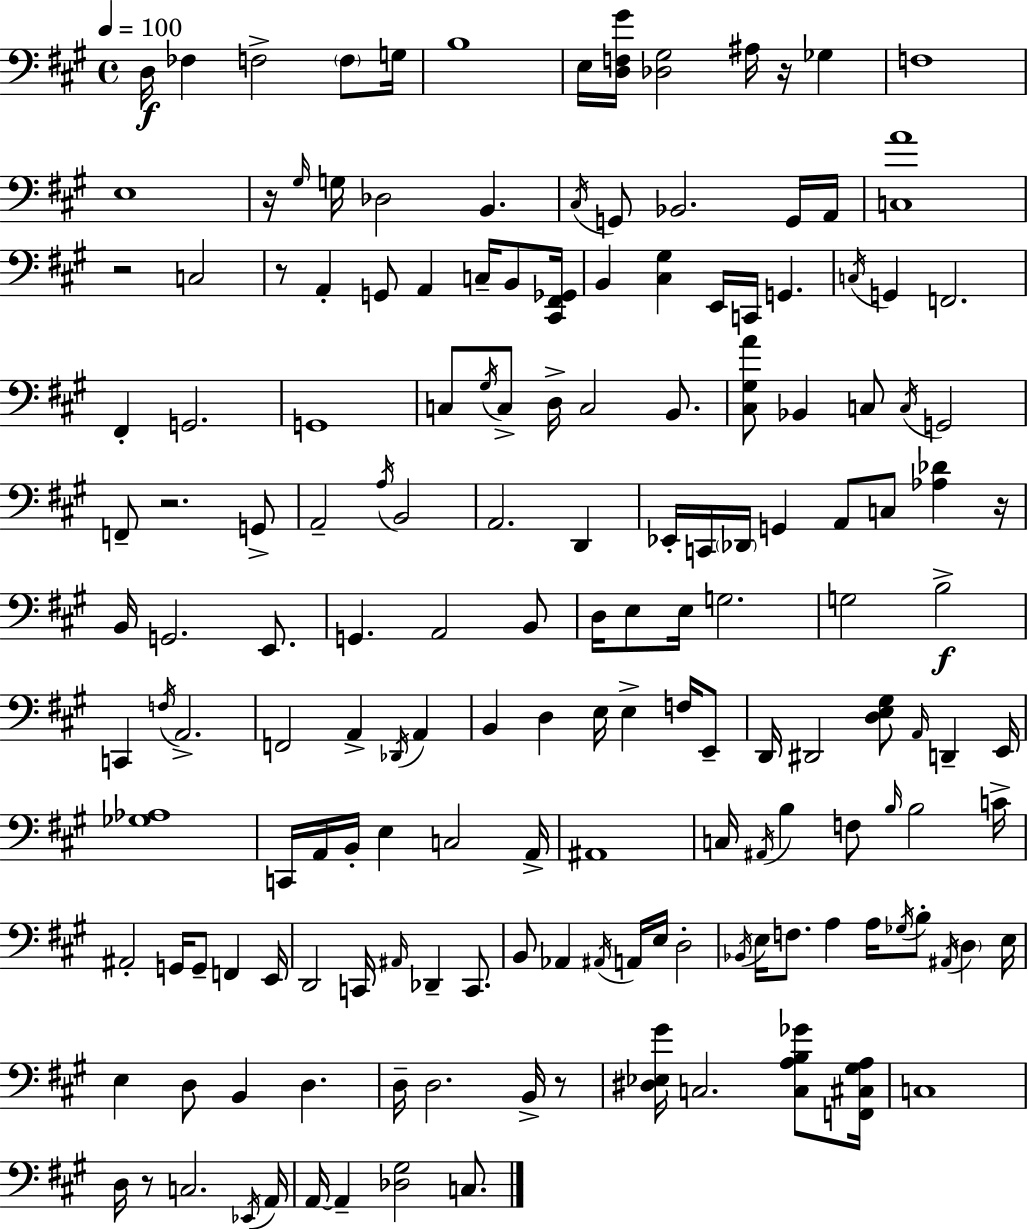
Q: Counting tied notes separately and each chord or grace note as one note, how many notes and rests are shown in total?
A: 166